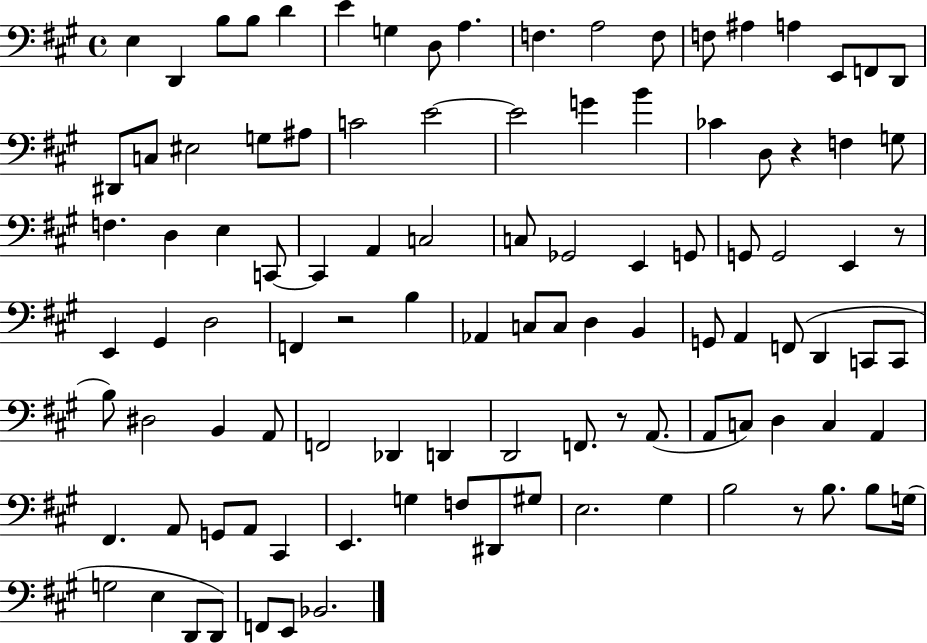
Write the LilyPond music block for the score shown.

{
  \clef bass
  \time 4/4
  \defaultTimeSignature
  \key a \major
  e4 d,4 b8 b8 d'4 | e'4 g4 d8 a4. | f4. a2 f8 | f8 ais4 a4 e,8 f,8 d,8 | \break dis,8 c8 eis2 g8 ais8 | c'2 e'2~ | e'2 g'4 b'4 | ces'4 d8 r4 f4 g8 | \break f4. d4 e4 c,8~ | c,4 a,4 c2 | c8 ges,2 e,4 g,8 | g,8 g,2 e,4 r8 | \break e,4 gis,4 d2 | f,4 r2 b4 | aes,4 c8 c8 d4 b,4 | g,8 a,4 f,8( d,4 c,8 c,8 | \break b8) dis2 b,4 a,8 | f,2 des,4 d,4 | d,2 f,8. r8 a,8.( | a,8 c8) d4 c4 a,4 | \break fis,4. a,8 g,8 a,8 cis,4 | e,4. g4 f8 dis,8 gis8 | e2. gis4 | b2 r8 b8. b8 g16( | \break g2 e4 d,8 d,8) | f,8 e,8 bes,2. | \bar "|."
}